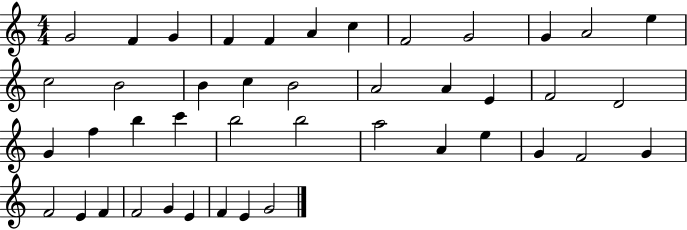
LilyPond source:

{
  \clef treble
  \numericTimeSignature
  \time 4/4
  \key c \major
  g'2 f'4 g'4 | f'4 f'4 a'4 c''4 | f'2 g'2 | g'4 a'2 e''4 | \break c''2 b'2 | b'4 c''4 b'2 | a'2 a'4 e'4 | f'2 d'2 | \break g'4 f''4 b''4 c'''4 | b''2 b''2 | a''2 a'4 e''4 | g'4 f'2 g'4 | \break f'2 e'4 f'4 | f'2 g'4 e'4 | f'4 e'4 g'2 | \bar "|."
}